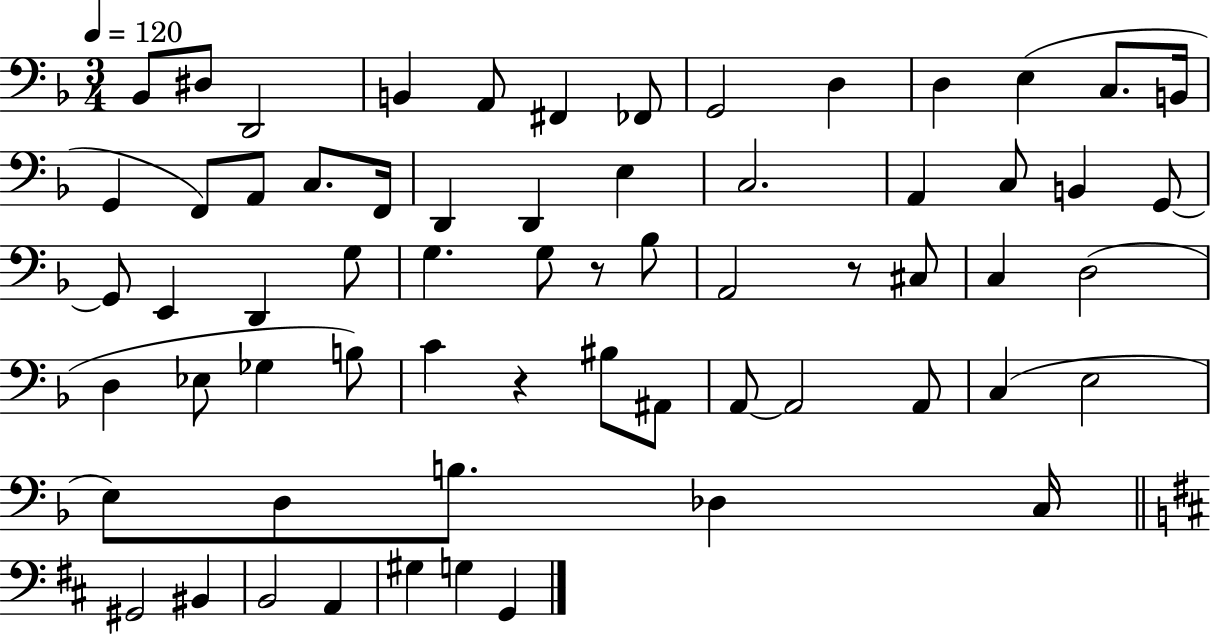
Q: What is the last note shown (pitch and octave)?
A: G2